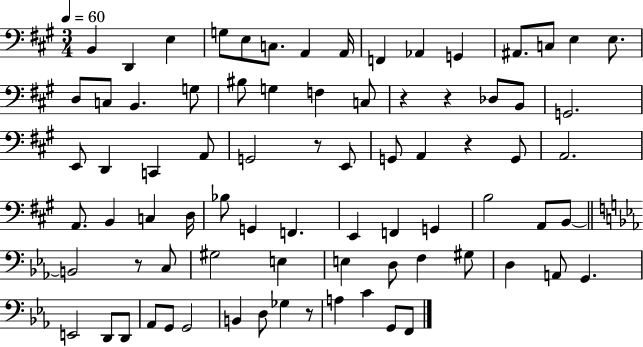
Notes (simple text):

B2/q D2/q E3/q G3/e E3/e C3/e. A2/q A2/s F2/q Ab2/q G2/q A#2/e. C3/e E3/q E3/e. D3/e C3/e B2/q. G3/e B#3/e G3/q F3/q C3/e R/q R/q Db3/e B2/e G2/h. E2/e D2/q C2/q A2/e G2/h R/e E2/e G2/e A2/q R/q G2/e A2/h. A2/e. B2/q C3/q D3/s Bb3/e G2/q F2/q. E2/q F2/q G2/q B3/h A2/e B2/e B2/h R/e C3/e G#3/h E3/q E3/q D3/e F3/q G#3/e D3/q A2/e G2/q. E2/h D2/e D2/e Ab2/e G2/e G2/h B2/q D3/e Gb3/q R/e A3/q C4/q G2/e F2/e